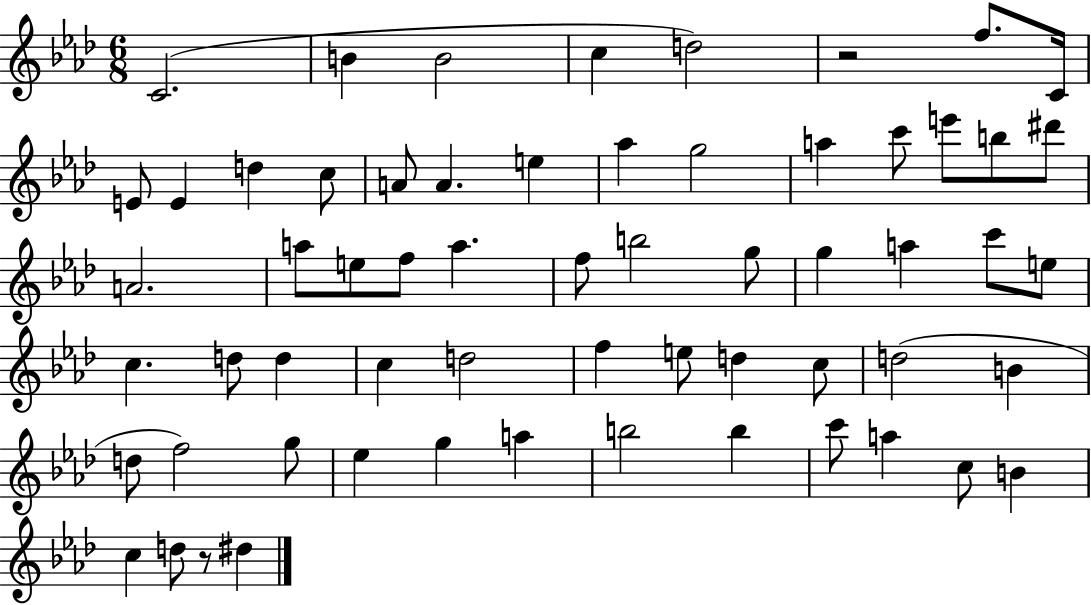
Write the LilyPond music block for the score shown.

{
  \clef treble
  \numericTimeSignature
  \time 6/8
  \key aes \major
  c'2.( | b'4 b'2 | c''4 d''2) | r2 f''8. c'16 | \break e'8 e'4 d''4 c''8 | a'8 a'4. e''4 | aes''4 g''2 | a''4 c'''8 e'''8 b''8 dis'''8 | \break a'2. | a''8 e''8 f''8 a''4. | f''8 b''2 g''8 | g''4 a''4 c'''8 e''8 | \break c''4. d''8 d''4 | c''4 d''2 | f''4 e''8 d''4 c''8 | d''2( b'4 | \break d''8 f''2) g''8 | ees''4 g''4 a''4 | b''2 b''4 | c'''8 a''4 c''8 b'4 | \break c''4 d''8 r8 dis''4 | \bar "|."
}